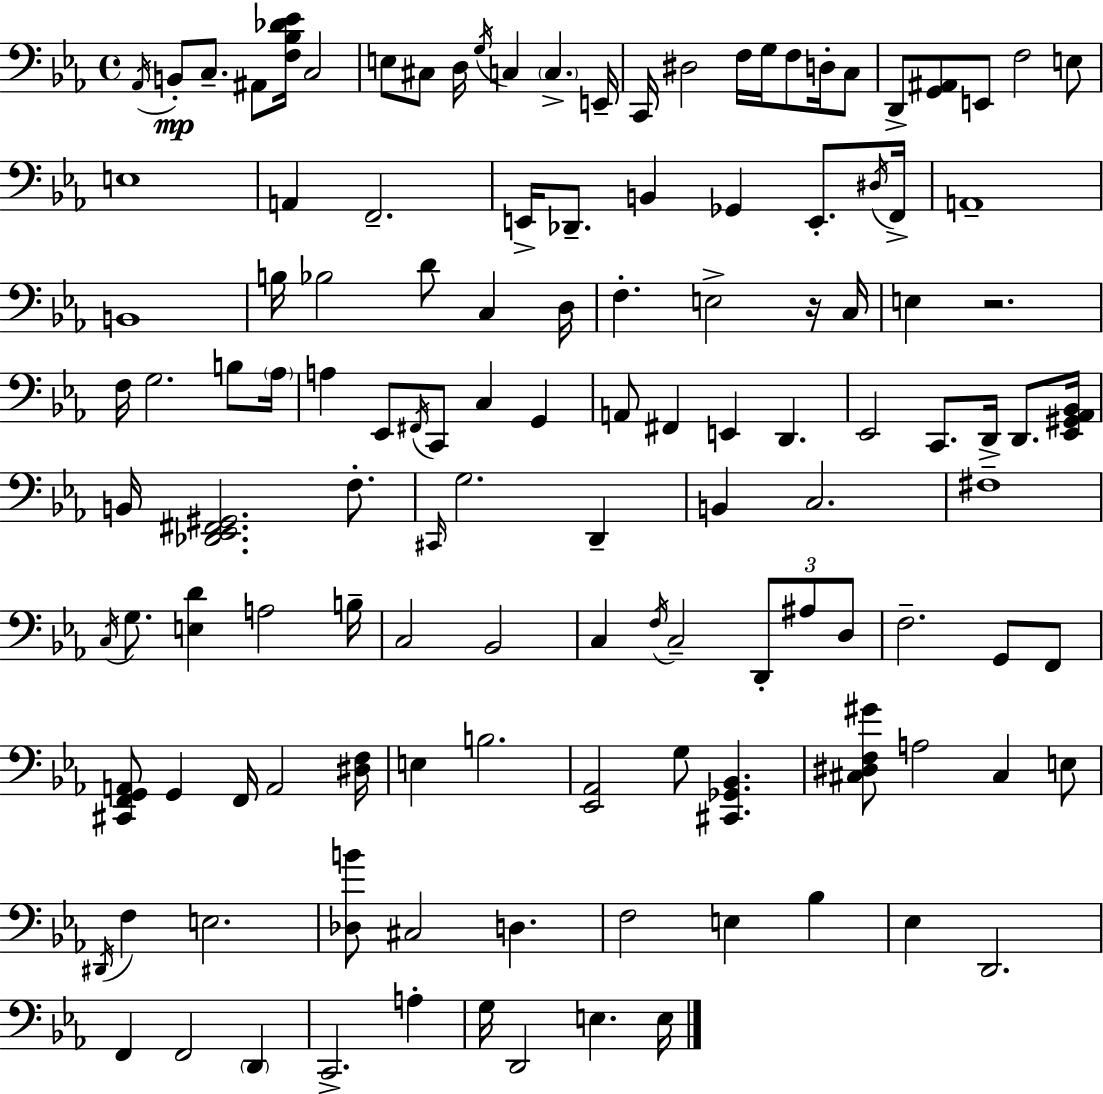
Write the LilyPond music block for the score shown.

{
  \clef bass
  \time 4/4
  \defaultTimeSignature
  \key ees \major
  \acciaccatura { aes,16 }\mp b,8-. c8.-- ais,8 <f bes des' ees'>16 c2 | e8 cis8 d16 \acciaccatura { g16 } c4 \parenthesize c4.-> e,16-- | c,16 dis2 f16 g16 f8 d16-. c8 | d,8-> <g, ais,>8 e,8 f2 e8 | \break e1 | a,4 f,2.-- | e,16-> des,8.-- b,4 ges,4 e,8.-. \acciaccatura { dis16 } f,16-> | a,1-- | \break b,1 | b16 bes2 d'8 c4 d16 | f4.-. e2-> r16 c16 | e4 r2. | \break f16 g2. b8 \parenthesize aes16 | a4 ees,8 \acciaccatura { fis,16 } c,8 c4 g,4 | a,8 fis,4 e,4 d,4. | ees,2 c,8. d,16-> d,8. <ees, gis, aes, bes,>16 | \break b,16 <des, ees, fis, gis,>2. f8.-. | \grace { cis,16 } g2. d,4-- | b,4 c2. | fis1-- | \break \acciaccatura { c16 } g8. <e d'>4 a2 b16-- | c2 bes,2 | c4 \acciaccatura { f16 } c2-- \tuplet 3/2 { d,8-. ais8 d8 } | f2.-- g,8 f,8 | \break <cis, f, g, a,>8 g,4 f,16 a,2 <dis f>16 | e4 b2. | <ees, aes,>2 g8 <cis, ges, bes,>4. | <cis dis f gis'>8 a2 cis4 e8 | \break \acciaccatura { dis,16 } f4 e2. | <des b'>8 cis2 d4. | f2 e4 bes4 | ees4 d,2. | \break f,4 f,2 \parenthesize d,4 | c,2.-> a4-. | g16 d,2 e4. e16 | \bar "|."
}